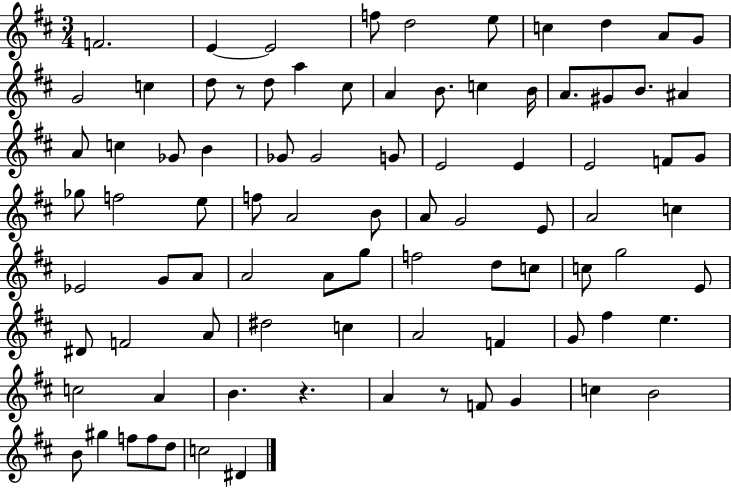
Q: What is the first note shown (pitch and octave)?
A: F4